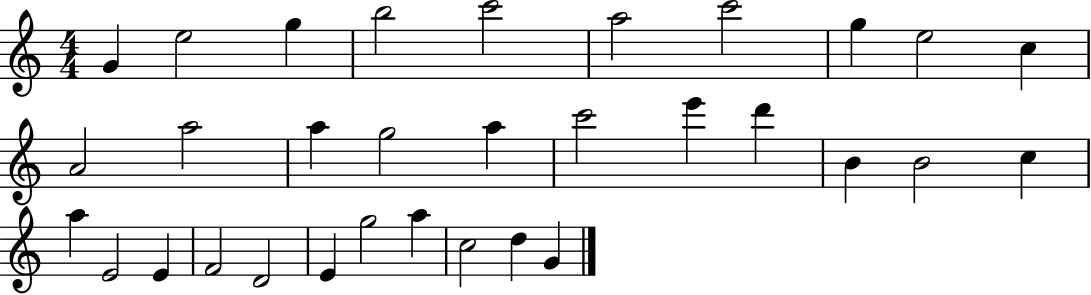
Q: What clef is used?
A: treble